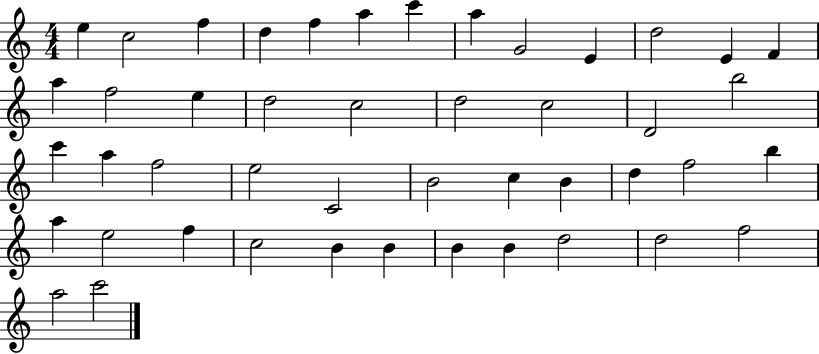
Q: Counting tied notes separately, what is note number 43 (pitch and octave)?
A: D5